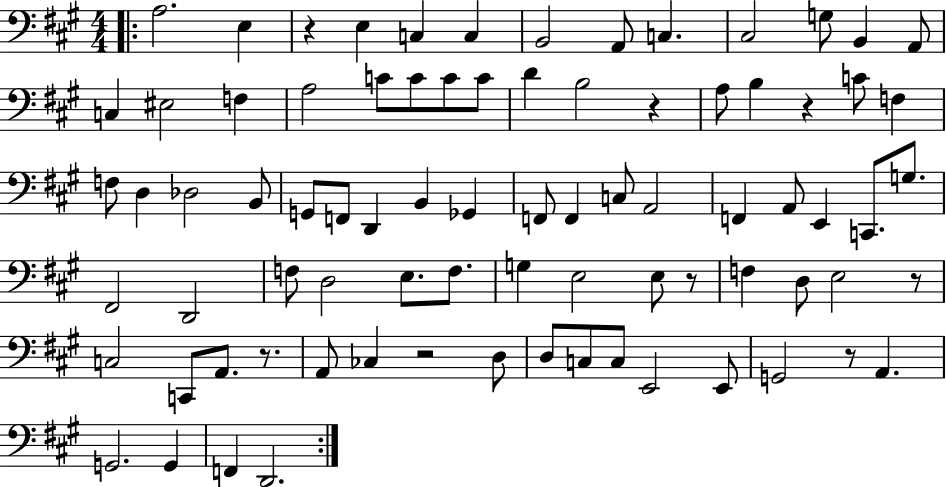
A3/h. E3/q R/q E3/q C3/q C3/q B2/h A2/e C3/q. C#3/h G3/e B2/q A2/e C3/q E#3/h F3/q A3/h C4/e C4/e C4/e C4/e D4/q B3/h R/q A3/e B3/q R/q C4/e F3/q F3/e D3/q Db3/h B2/e G2/e F2/e D2/q B2/q Gb2/q F2/e F2/q C3/e A2/h F2/q A2/e E2/q C2/e. G3/e. F#2/h D2/h F3/e D3/h E3/e. F3/e. G3/q E3/h E3/e R/e F3/q D3/e E3/h R/e C3/h C2/e A2/e. R/e. A2/e Cb3/q R/h D3/e D3/e C3/e C3/e E2/h E2/e G2/h R/e A2/q. G2/h. G2/q F2/q D2/h.